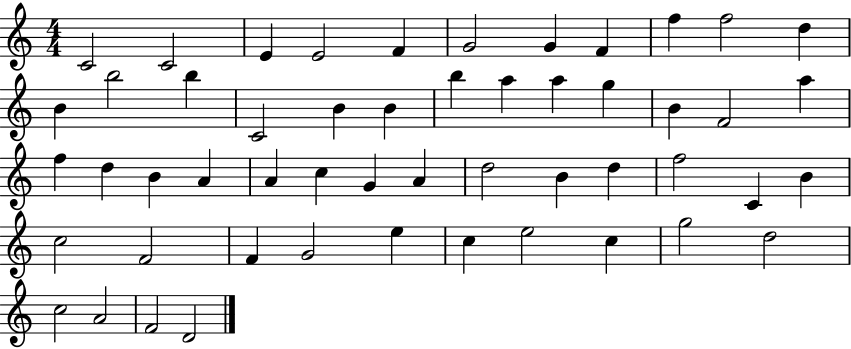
C4/h C4/h E4/q E4/h F4/q G4/h G4/q F4/q F5/q F5/h D5/q B4/q B5/h B5/q C4/h B4/q B4/q B5/q A5/q A5/q G5/q B4/q F4/h A5/q F5/q D5/q B4/q A4/q A4/q C5/q G4/q A4/q D5/h B4/q D5/q F5/h C4/q B4/q C5/h F4/h F4/q G4/h E5/q C5/q E5/h C5/q G5/h D5/h C5/h A4/h F4/h D4/h